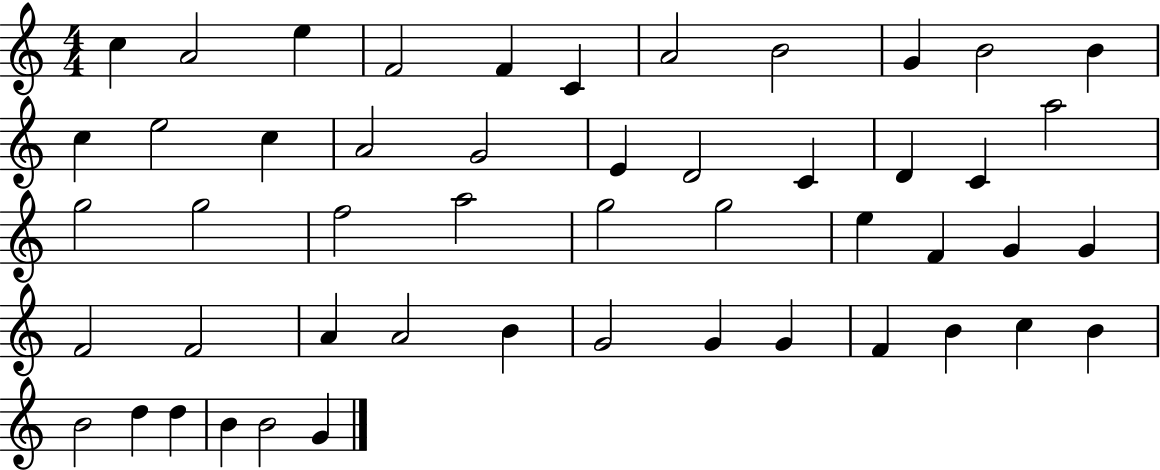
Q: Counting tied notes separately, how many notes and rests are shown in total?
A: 50